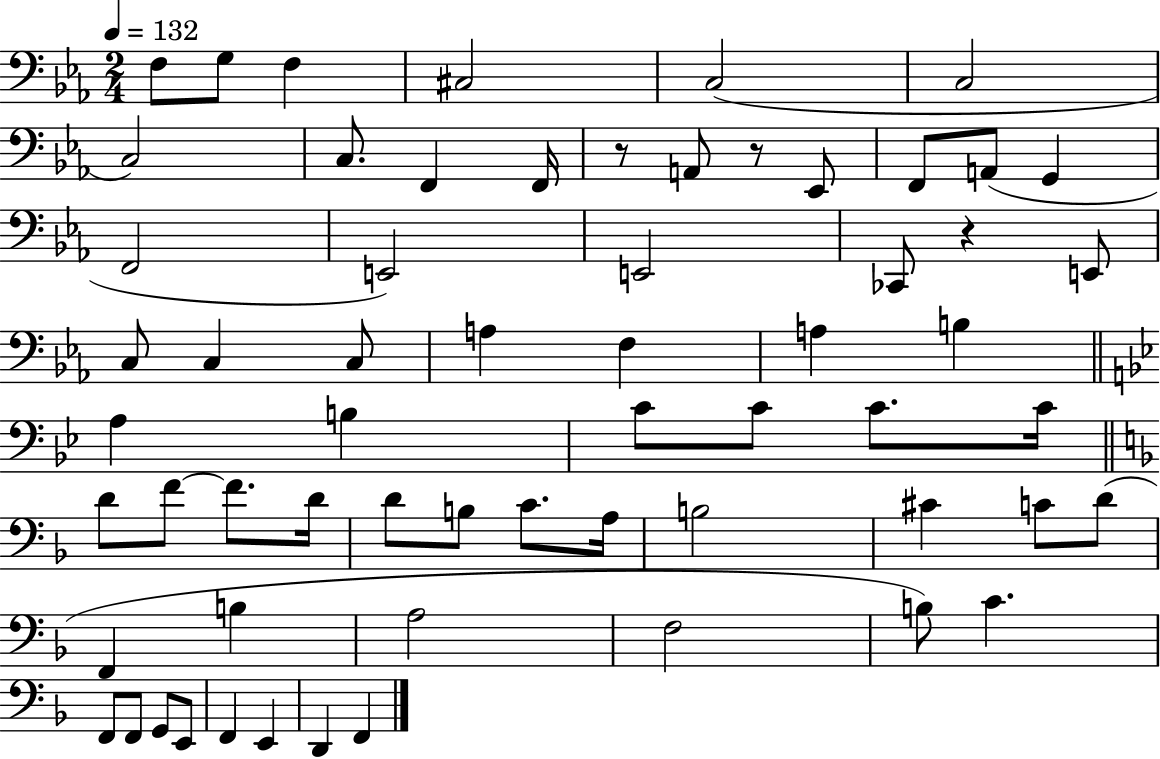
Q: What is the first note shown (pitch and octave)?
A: F3